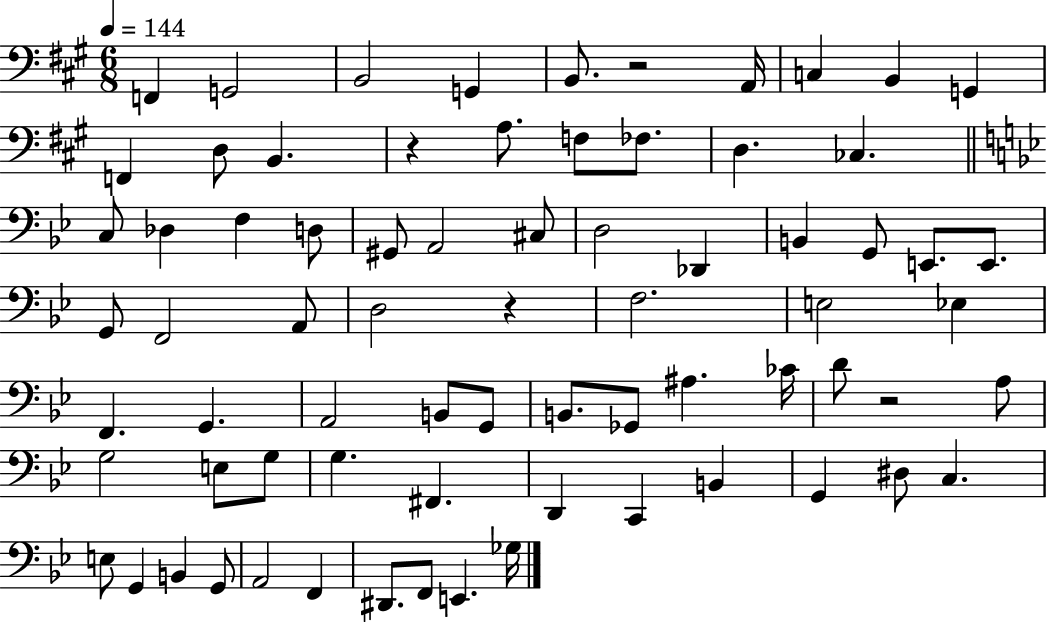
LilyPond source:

{
  \clef bass
  \numericTimeSignature
  \time 6/8
  \key a \major
  \tempo 4 = 144
  f,4 g,2 | b,2 g,4 | b,8. r2 a,16 | c4 b,4 g,4 | \break f,4 d8 b,4. | r4 a8. f8 fes8. | d4. ces4. | \bar "||" \break \key g \minor c8 des4 f4 d8 | gis,8 a,2 cis8 | d2 des,4 | b,4 g,8 e,8. e,8. | \break g,8 f,2 a,8 | d2 r4 | f2. | e2 ees4 | \break f,4. g,4. | a,2 b,8 g,8 | b,8. ges,8 ais4. ces'16 | d'8 r2 a8 | \break g2 e8 g8 | g4. fis,4. | d,4 c,4 b,4 | g,4 dis8 c4. | \break e8 g,4 b,4 g,8 | a,2 f,4 | dis,8. f,8 e,4. ges16 | \bar "|."
}